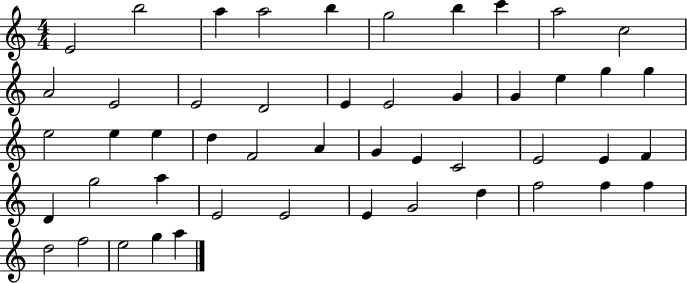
E4/h B5/h A5/q A5/h B5/q G5/h B5/q C6/q A5/h C5/h A4/h E4/h E4/h D4/h E4/q E4/h G4/q G4/q E5/q G5/q G5/q E5/h E5/q E5/q D5/q F4/h A4/q G4/q E4/q C4/h E4/h E4/q F4/q D4/q G5/h A5/q E4/h E4/h E4/q G4/h D5/q F5/h F5/q F5/q D5/h F5/h E5/h G5/q A5/q